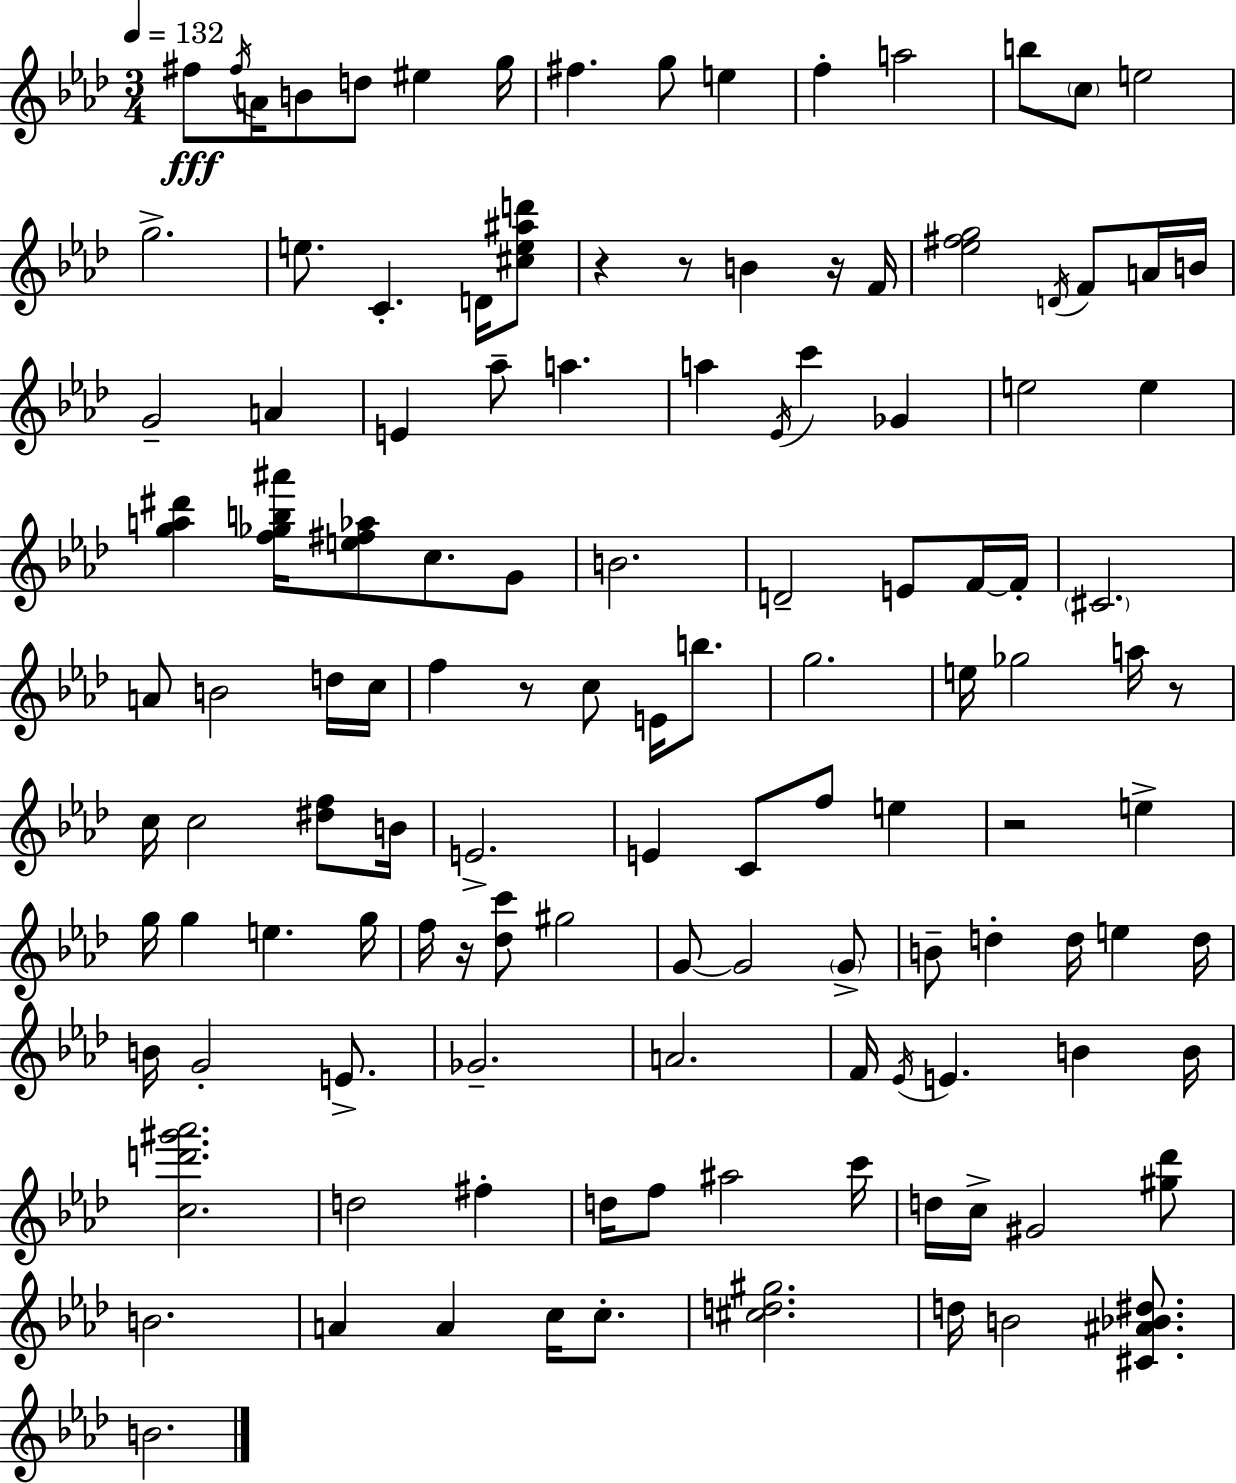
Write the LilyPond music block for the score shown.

{
  \clef treble
  \numericTimeSignature
  \time 3/4
  \key aes \major
  \tempo 4 = 132
  fis''8\fff \acciaccatura { fis''16 } a'16 b'8 d''8 eis''4 g''16 | fis''4. g''8 e''4 | f''4-. a''2 | b''8 \parenthesize c''8 e''2 | \break g''2.-> | e''8. c'4.-. d'16 <cis'' e'' ais'' d'''>8 | r4 r8 b'4 r16 f'16 | <ees'' fis'' g''>2 \acciaccatura { d'16 } f'8 a'16 b'16 | \break g'2-- a'4 | e'4 aes''8-- a''4. | a''4 \acciaccatura { ees'16 } c'''4 ges'4 | e''2 e''4 | \break <g'' a'' dis'''>4 <f'' ges'' b'' ais'''>16 <e'' fis'' aes''>8 c''8. g'8 | b'2. | d'2-- e'8 f'16~ f'16-. | \parenthesize cis'2. | \break a'8 b'2 d''16 c''16 | f''4 r8 c''8 e'16 b''8. | g''2. | e''16 ges''2 a''16 r8 | \break c''16 c''2 <dis'' f''>8 b'16 | e'2.-> | e'4 c'8 f''8 e''4 | r2 e''4-> | \break g''16 g''4 e''4. g''16 | f''16 r16 <des'' c'''>8 gis''2 | g'8~ g'2 \parenthesize g'8-> | b'8-- d''4-. d''16 e''4 d''16 | \break b'16 g'2-. e'8.-> | ges'2.-- | a'2. | f'16 \acciaccatura { ees'16 } e'4. b'4 b'16 | \break <c'' d''' gis''' aes'''>2. | d''2 fis''4-. | d''16 f''8 ais''2 c'''16 | d''16 c''16-> gis'2 <gis'' des'''>8 | \break b'2. | a'4 a'4 c''16 c''8.-. | <cis'' d'' gis''>2. | d''16 b'2 <cis' ais' bes' dis''>8. | \break b'2. | \bar "|."
}